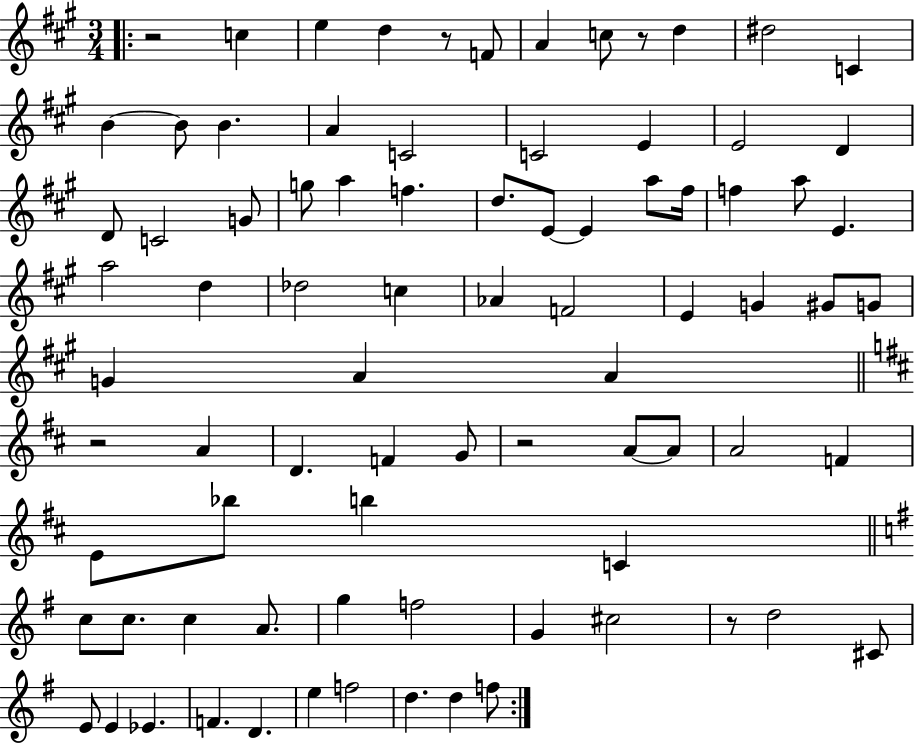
X:1
T:
M:3/4
L:1/8
K:A
|: z4 =c2 | e2 d2 z =F | A2 =c z d2 | ^d4 =C2 |
B2- B B3 | A2 =C4 | =C4 E2 | E4 D2 |
D =C4 =G | =g a2 =f3 | d3/2 E- E2 a f/2 | =f2 a E3 |
a4 d2 | _d4 =c2 | _A2 =F4 | E2 =G2 ^G =G |
=G2 A2 A2 ||
K:D
z4 A2 | D3 =F2 G | z4 A- A | A4 =F2 |
E _b =b2 =C2 ||
K:G
c c3/2 c2 A3/2 | g2 =f4 | G2 ^c4 | z d4 ^C |
E E2 _E3 | =F3 D3 | e2 =f4 | d3 d2 =f :|